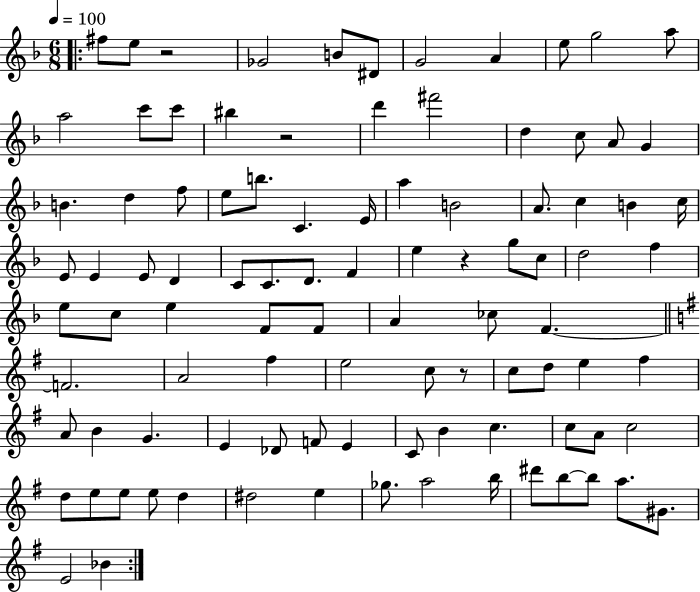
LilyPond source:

{
  \clef treble
  \numericTimeSignature
  \time 6/8
  \key f \major
  \tempo 4 = 100
  \repeat volta 2 { \bar ".|:" fis''8 e''8 r2 | ges'2 b'8 dis'8 | g'2 a'4 | e''8 g''2 a''8 | \break a''2 c'''8 c'''8 | bis''4 r2 | d'''4 fis'''2 | d''4 c''8 a'8 g'4 | \break b'4. d''4 f''8 | e''8 b''8. c'4. e'16 | a''4 b'2 | a'8. c''4 b'4 c''16 | \break e'8 e'4 e'8 d'4 | c'8 c'8. d'8. f'4 | e''4 r4 g''8 c''8 | d''2 f''4 | \break e''8 c''8 e''4 f'8 f'8 | a'4 ces''8 f'4.~ | \bar "||" \break \key e \minor f'2. | a'2 fis''4 | e''2 c''8 r8 | c''8 d''8 e''4 fis''4 | \break a'8 b'4 g'4. | e'4 des'8 f'8 e'4 | c'8 b'4 c''4. | c''8 a'8 c''2 | \break d''8 e''8 e''8 e''8 d''4 | dis''2 e''4 | ges''8. a''2 b''16 | dis'''8 b''8~ b''8 a''8. gis'8. | \break e'2 bes'4 | }
}